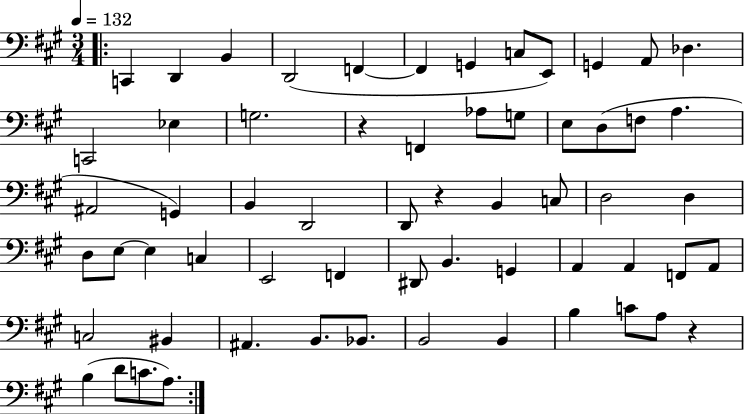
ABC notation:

X:1
T:
M:3/4
L:1/8
Q:1/4=132
K:A clef=bass
|: =C,,2 D,,2 B,,2 | (D,,4 =F,,2- | =F,,2 =G,,2 =C, E,,) | =G,,2 A,, _D,3 |
=C,,4 _E,2 | =G,6 | z2 =F,,2 _A, =G, | E, (D, =F, A,3 |
^A,,4 =G,,2) | B,,2 D,,4 | D,, z2 B,,2 =C, | D,4 D,2 |
D, E,- E,2 =C,2 | E,,4 =F,,2 | ^D,, B,,3 =G,,2 | A,,2 A,,2 =F,, A,, |
=C,4 ^B,,2 | ^A,,3 B,,3/2 _B,,3/2 | B,,4 B,,2 | B,2 =C A, z2 |
(B,2 D =C3/2 A,3/2) :|